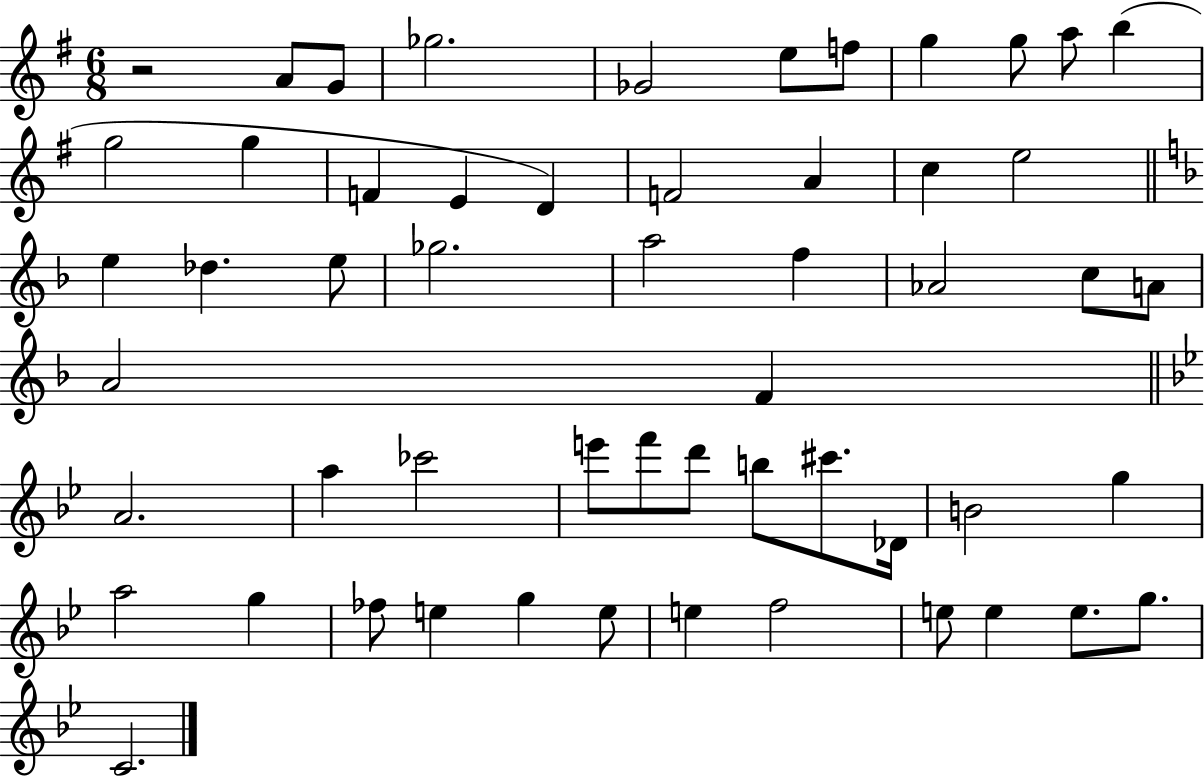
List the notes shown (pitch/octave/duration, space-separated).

R/h A4/e G4/e Gb5/h. Gb4/h E5/e F5/e G5/q G5/e A5/e B5/q G5/h G5/q F4/q E4/q D4/q F4/h A4/q C5/q E5/h E5/q Db5/q. E5/e Gb5/h. A5/h F5/q Ab4/h C5/e A4/e A4/h F4/q A4/h. A5/q Cb6/h E6/e F6/e D6/e B5/e C#6/e. Db4/s B4/h G5/q A5/h G5/q Fb5/e E5/q G5/q E5/e E5/q F5/h E5/e E5/q E5/e. G5/e. C4/h.